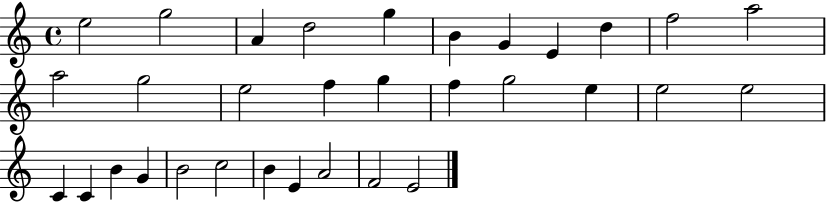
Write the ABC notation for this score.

X:1
T:
M:C
L:1/8
K:C
e4 g4 | A2 d4 g2 | B2 G2 E2 d2 | f4 a4 |
a4 g4 | e4 f2 g2 | f2 g4 e2 | e4 e4 |
C2 C2 B2 G2 | B4 c4 | B2 E2 A4 | F4 E4 |]